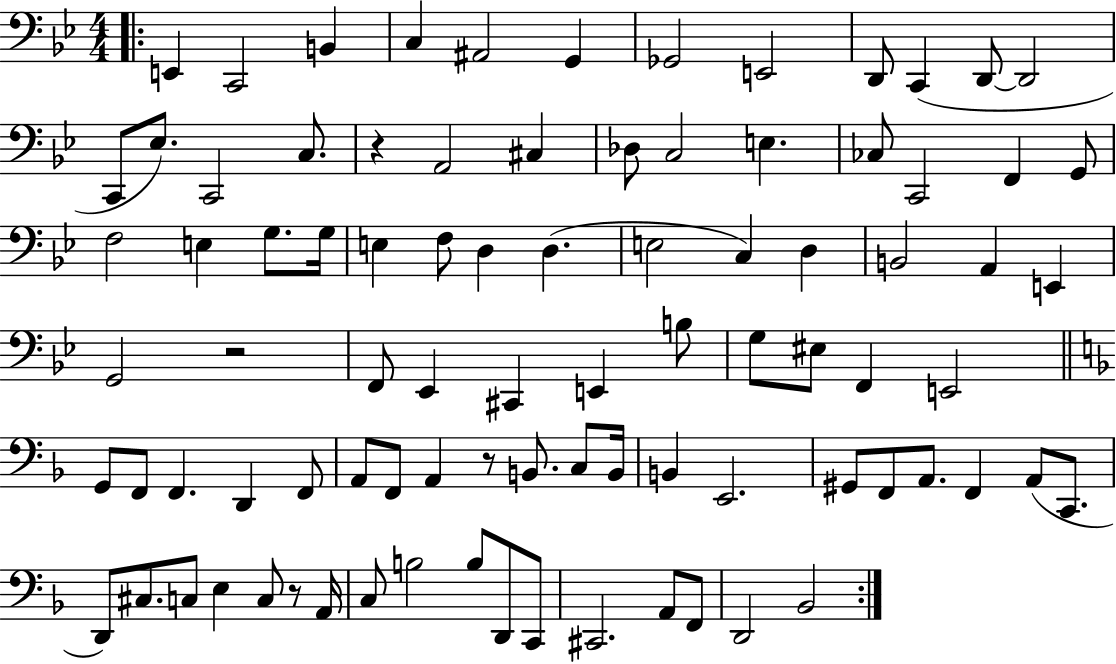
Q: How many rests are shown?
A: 4